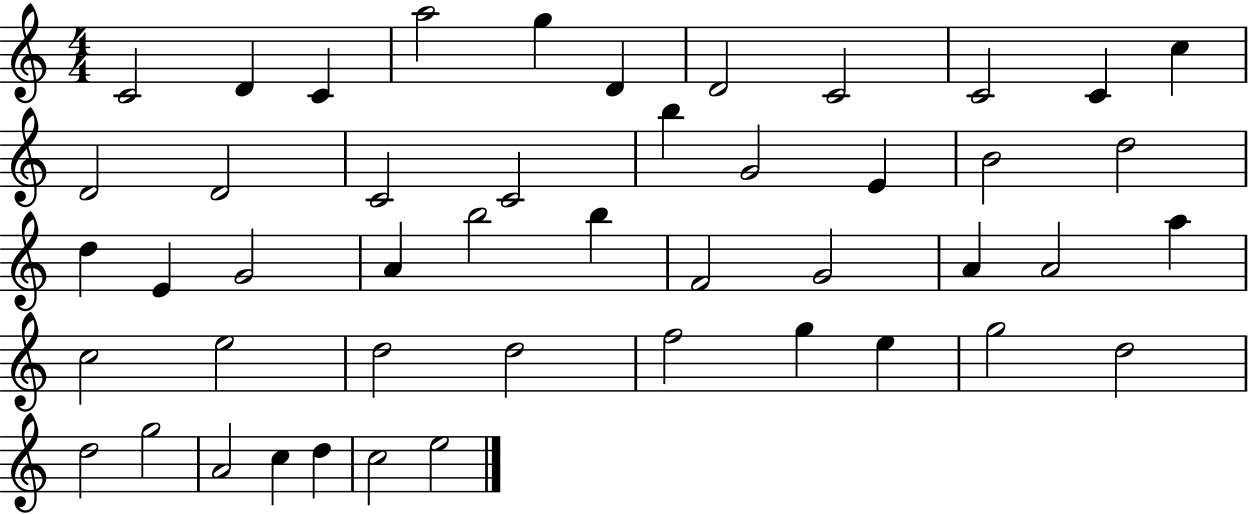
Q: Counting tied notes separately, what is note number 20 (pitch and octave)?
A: D5